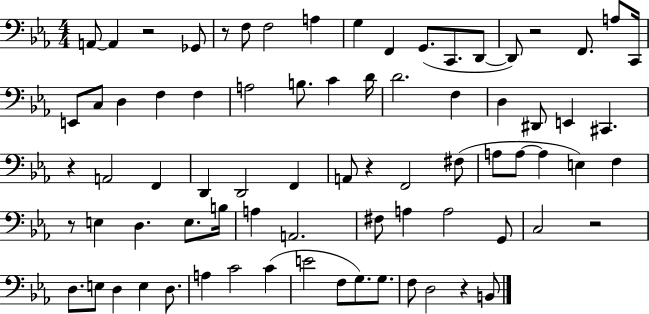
A2/e A2/q R/h Gb2/e R/e F3/e F3/h A3/q G3/q F2/q G2/e. C2/e. D2/e D2/e R/h F2/e. A3/e C2/s E2/e C3/e D3/q F3/q F3/q A3/h B3/e. C4/q D4/s D4/h. F3/q D3/q D#2/e E2/q C#2/q. R/q A2/h F2/q D2/q D2/h F2/q A2/e R/q F2/h F#3/e A3/e A3/e A3/q E3/q F3/q R/e E3/q D3/q. E3/e. B3/s A3/q A2/h. F#3/e A3/q A3/h G2/e C3/h R/h D3/e. E3/e D3/q E3/q D3/e. A3/q C4/h C4/q E4/h F3/e G3/e. G3/e. F3/e D3/h R/q B2/e